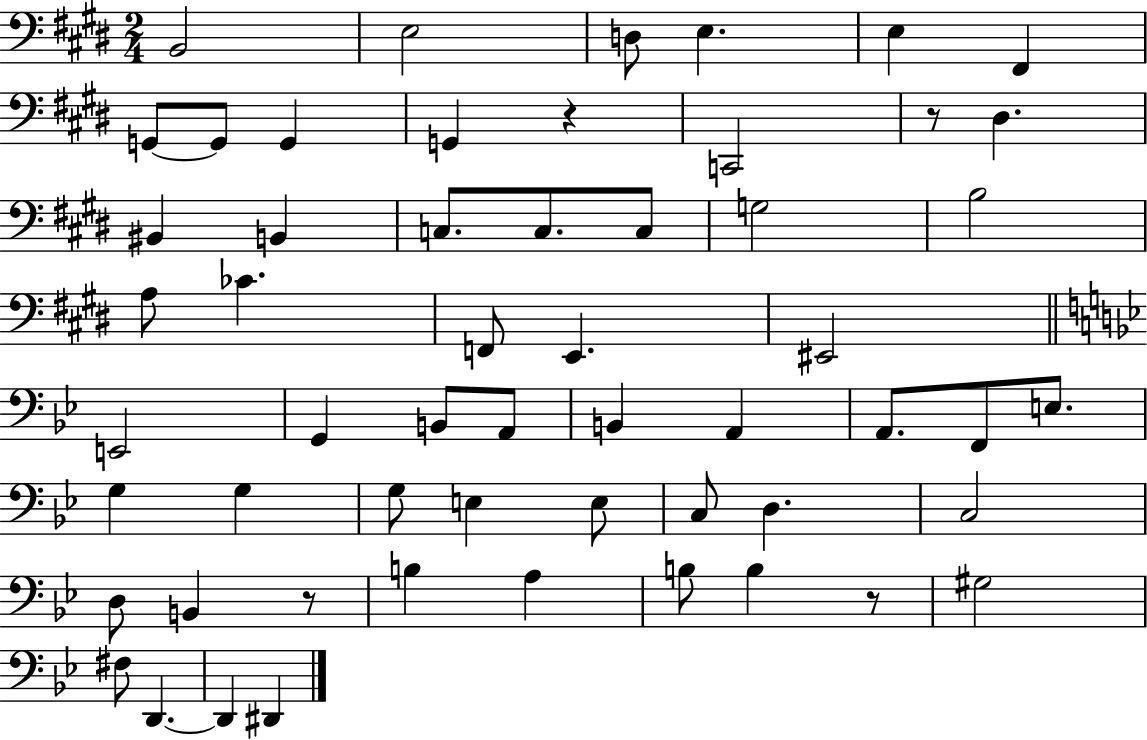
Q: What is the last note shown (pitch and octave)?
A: D#2